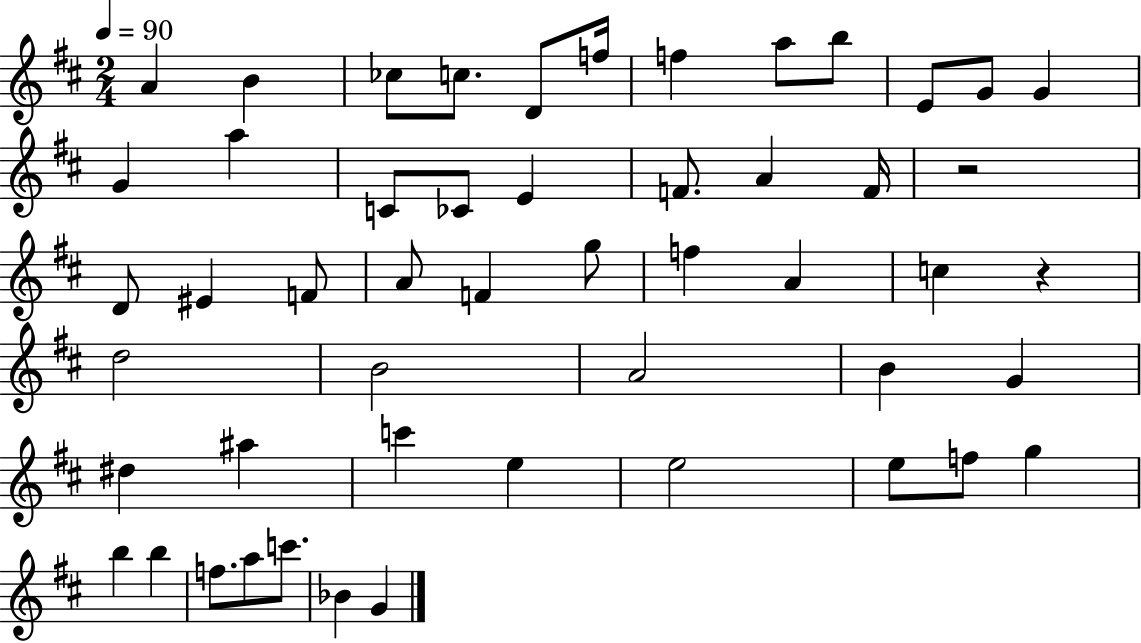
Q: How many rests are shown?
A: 2